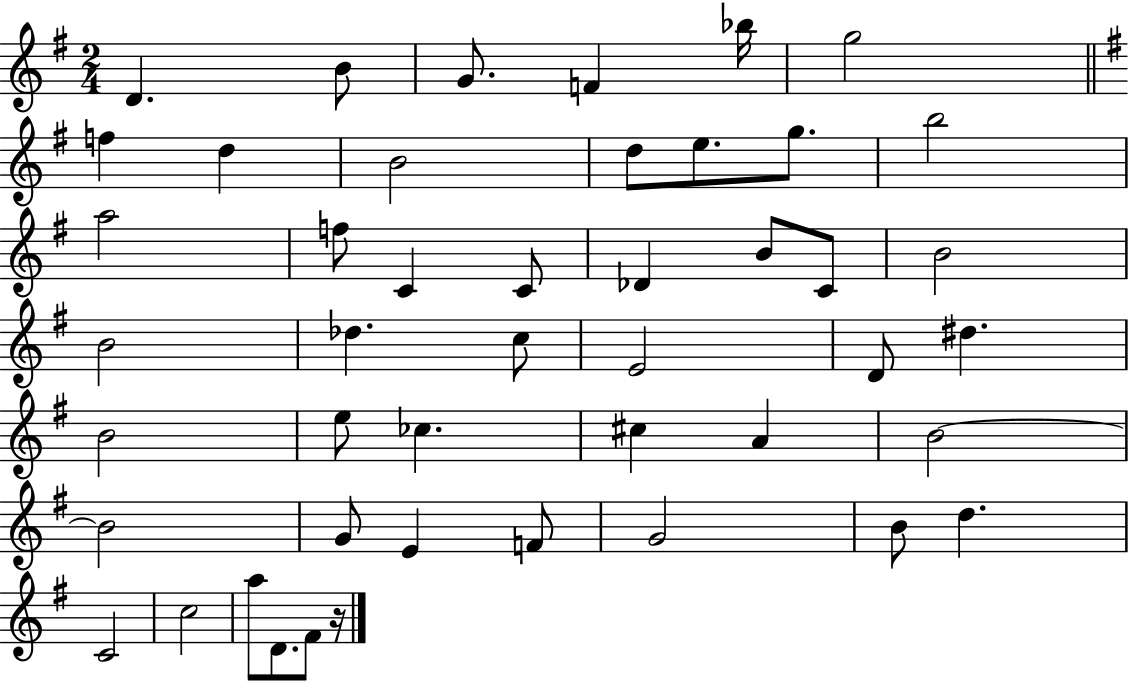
{
  \clef treble
  \numericTimeSignature
  \time 2/4
  \key g \major
  d'4. b'8 | g'8. f'4 bes''16 | g''2 | \bar "||" \break \key e \minor f''4 d''4 | b'2 | d''8 e''8. g''8. | b''2 | \break a''2 | f''8 c'4 c'8 | des'4 b'8 c'8 | b'2 | \break b'2 | des''4. c''8 | e'2 | d'8 dis''4. | \break b'2 | e''8 ces''4. | cis''4 a'4 | b'2~ | \break b'2 | g'8 e'4 f'8 | g'2 | b'8 d''4. | \break c'2 | c''2 | a''8 d'8. fis'8 r16 | \bar "|."
}